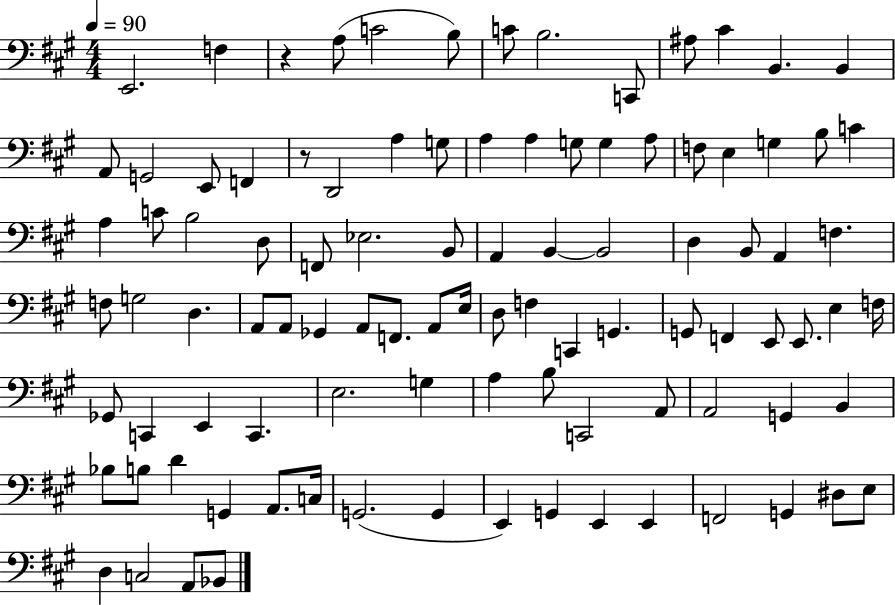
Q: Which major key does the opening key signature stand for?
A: A major